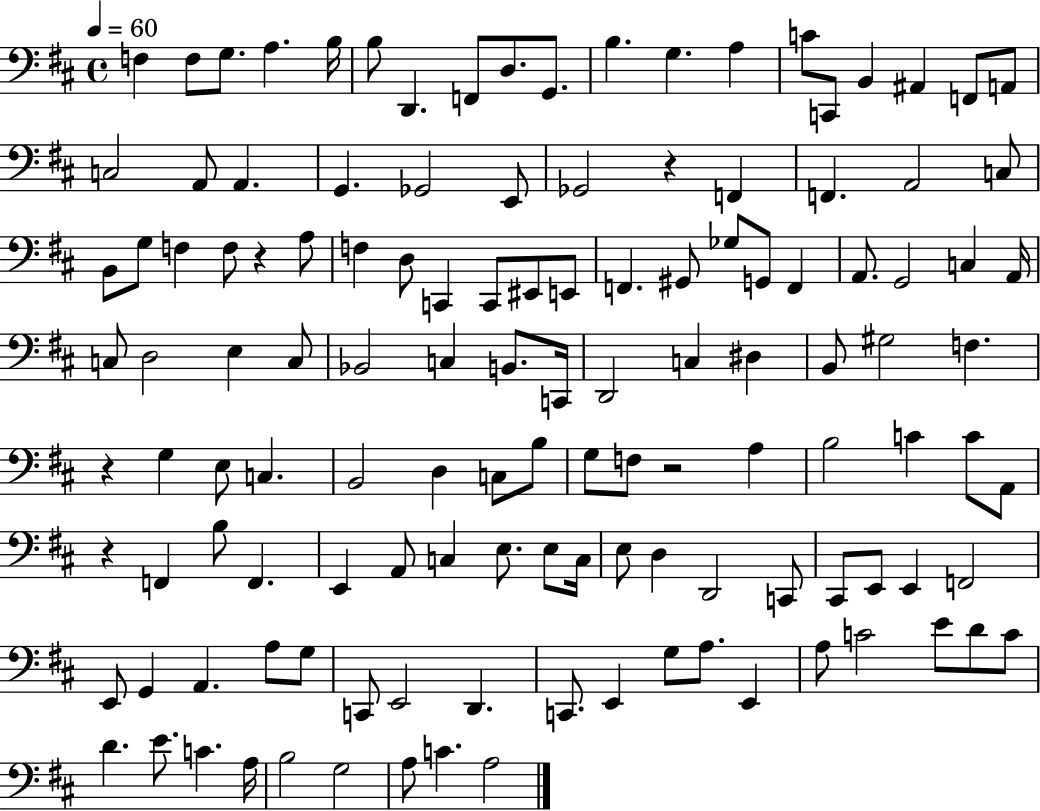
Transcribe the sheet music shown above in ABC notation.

X:1
T:
M:C
L:1/8
Q:1/4=60
K:D clef=bass
=F,2 =F, G,3/2 A,3 B,/2 | B, D,,3 =F,, D,3/2 G,,3/2 | B,3 G,3 A,2 | =C =C,, B,,2 ^A,,2 =F,, =A,, |
=C,4 A,, A,,3 | G,,3 _G,,4 E,, | _G,,4 z2 =F,,2 | =F,,3 A,,4 =C, |
B,, G, =F,2 =F, z2 A, | =F,2 D, =C,,2 =C,, ^E,, =E,, | =F,,3 ^G,, _G, =G,, =F,,2 | A,,3/2 G,,4 =C,2 A,,/2 |
=C, D,4 E,2 =C, | _B,,4 =C,2 =B,,3/2 =C,,/2 | D,,4 =C,2 ^D,2 | B,, ^G,4 =F,3 |
z2 G,2 E, =C,3 | B,,4 D,2 =C, B, | G, =F, z4 A,2 | B,4 =C2 =C A,, |
z2 =F,,2 B, =F,,3 | E,,2 A,, =C,2 E,3/2 E, =C,/2 | E, D,2 D,,4 =C,, | C,, E,, E,,2 =F,,4 |
E,, G,,2 A,,3 A, G, | =C,, E,,4 D,,3 | =C,,3/2 E,,2 G, A,3/2 E,,2 | A, =C4 E D =C |
D3 E3/2 =C3 A,/2 | B,4 G,4 | A, =C3 A,4 |]